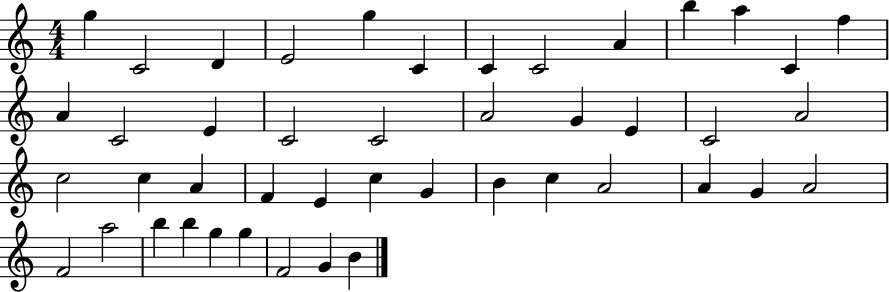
G5/q C4/h D4/q E4/h G5/q C4/q C4/q C4/h A4/q B5/q A5/q C4/q F5/q A4/q C4/h E4/q C4/h C4/h A4/h G4/q E4/q C4/h A4/h C5/h C5/q A4/q F4/q E4/q C5/q G4/q B4/q C5/q A4/h A4/q G4/q A4/h F4/h A5/h B5/q B5/q G5/q G5/q F4/h G4/q B4/q